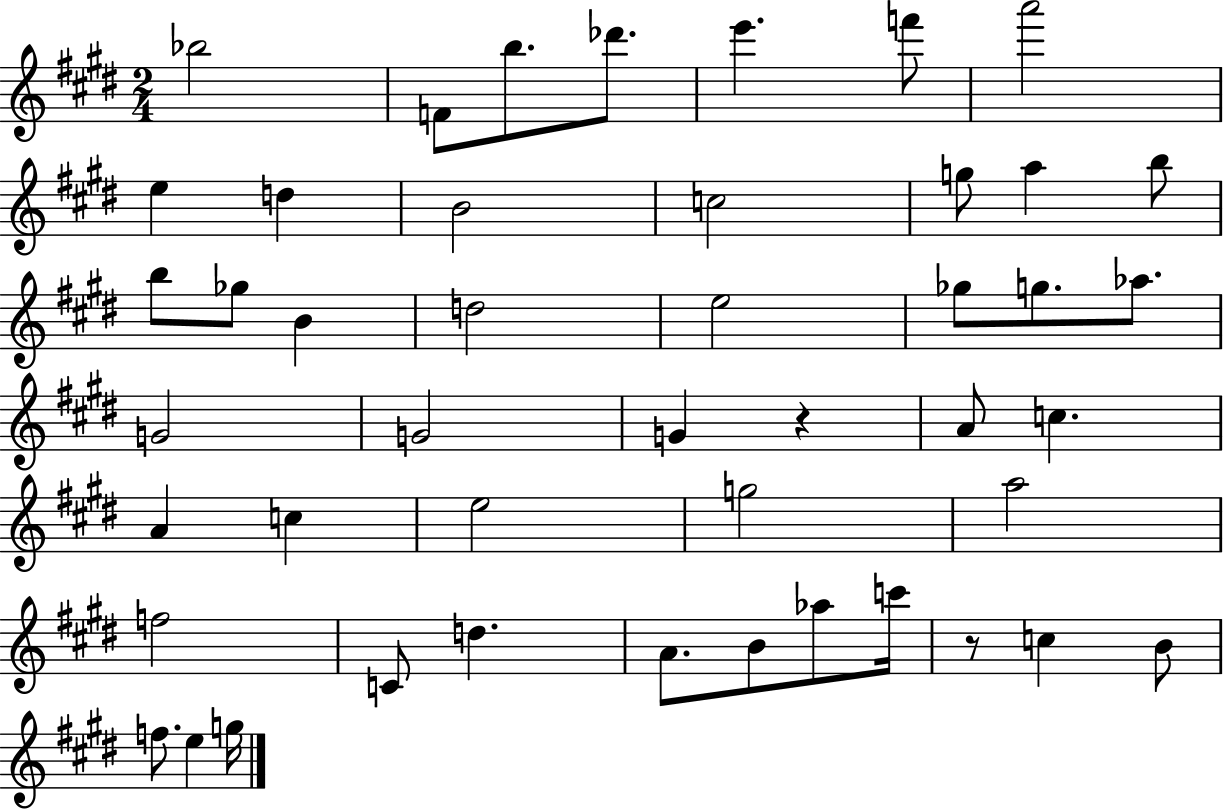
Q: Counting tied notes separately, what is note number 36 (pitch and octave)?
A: A4